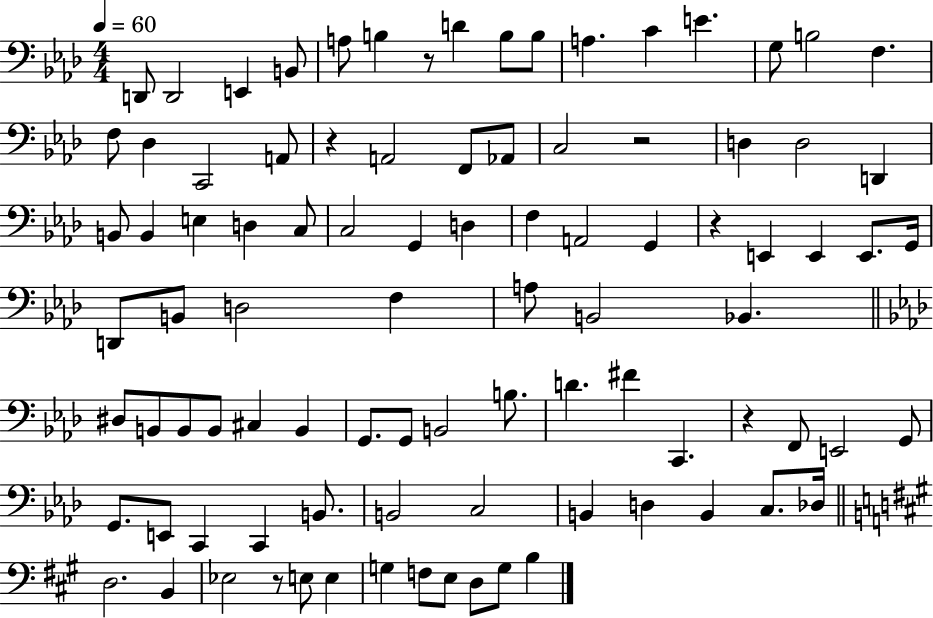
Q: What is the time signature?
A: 4/4